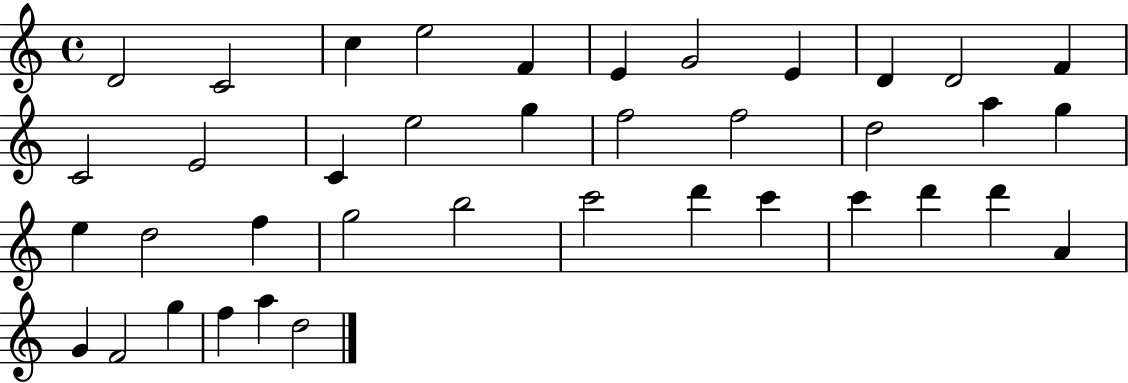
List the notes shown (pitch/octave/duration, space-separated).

D4/h C4/h C5/q E5/h F4/q E4/q G4/h E4/q D4/q D4/h F4/q C4/h E4/h C4/q E5/h G5/q F5/h F5/h D5/h A5/q G5/q E5/q D5/h F5/q G5/h B5/h C6/h D6/q C6/q C6/q D6/q D6/q A4/q G4/q F4/h G5/q F5/q A5/q D5/h